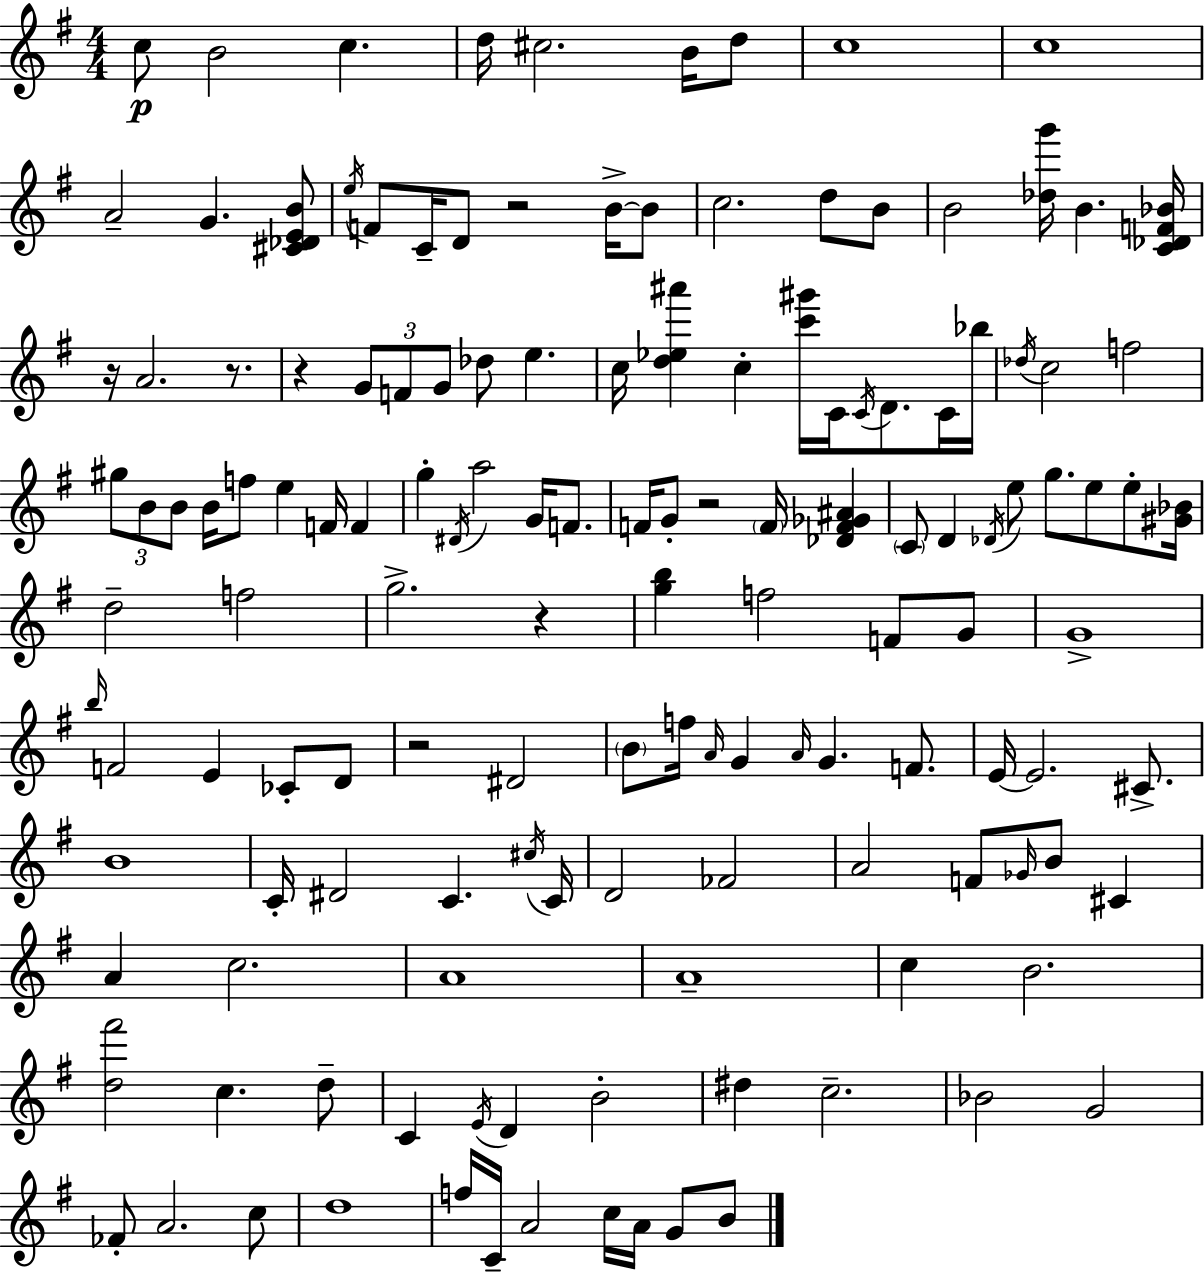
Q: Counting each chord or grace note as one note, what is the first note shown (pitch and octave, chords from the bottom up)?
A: C5